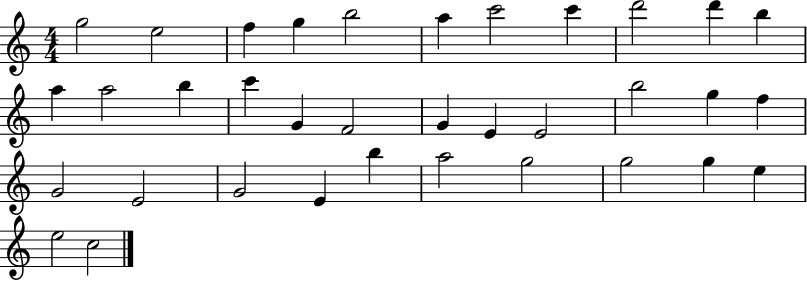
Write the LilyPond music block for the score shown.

{
  \clef treble
  \numericTimeSignature
  \time 4/4
  \key c \major
  g''2 e''2 | f''4 g''4 b''2 | a''4 c'''2 c'''4 | d'''2 d'''4 b''4 | \break a''4 a''2 b''4 | c'''4 g'4 f'2 | g'4 e'4 e'2 | b''2 g''4 f''4 | \break g'2 e'2 | g'2 e'4 b''4 | a''2 g''2 | g''2 g''4 e''4 | \break e''2 c''2 | \bar "|."
}